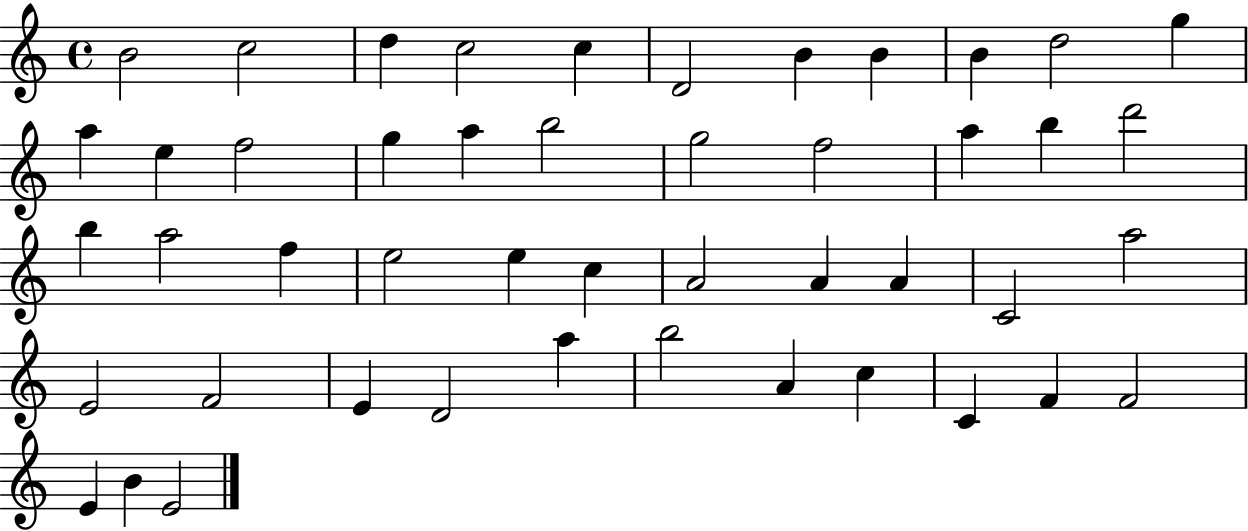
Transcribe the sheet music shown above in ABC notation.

X:1
T:
M:C
L:1/8
K:C
B4 c4 | d2 c4 c2 | D4 B2 B2 | B2 d4 g2 |
a2 e2 f4 | g2 a2 b4 | g4 f4 | a2 b2 d'4 |
b2 a4 f2 | e4 e2 c2 | A4 A2 A2 | C4 a4 |
E4 F4 | E2 D4 a2 | b4 A2 c2 | C2 F2 F4 |
E2 B2 E4 |]